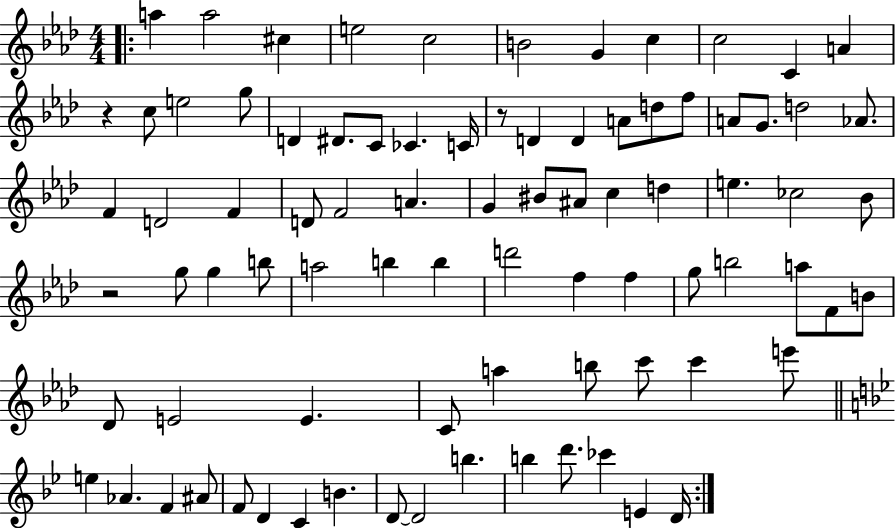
X:1
T:
M:4/4
L:1/8
K:Ab
|: =a2 =a4 ^c2 | =e4 c4 | =B4 G2 c2 | c4 C2 =A2 |
z2 c =e4 g | =D2 ^D3/2 C _C3 =C/2 | z =D2 =D2 =A =d f | =A G3/2 =d4 _A3/2 |
F2 =D4 F2 | =D F4 =A3 | G2 ^B ^A c2 =d2 | =e3 _c4 B |
z4 g g2 =b | =a4 =b2 =b2 | =d'4 f2 f2 | g =b4 =a F =B |
D =E4 =E3 | C =a2 =b c' c'2 =e' ||
K:Bb
=e2 _A3 F2 ^A | F D2 C2 =B3 | D- D4 =b3 | =b2 d'3/2 _c'2 =E2 D/2 :|